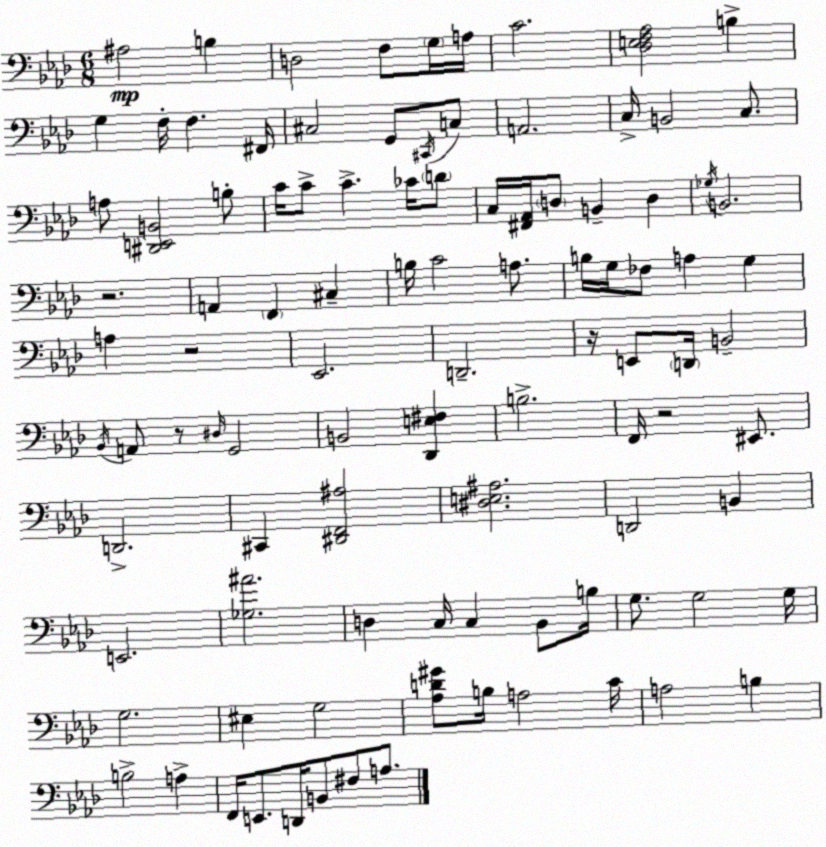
X:1
T:
M:6/8
L:1/8
K:Ab clef=bass
!mp!^A,4 =B,2 | =D,4 F, G,/2 =A,/2 | C6 | [D,=E,F,A,]4 !accent!=B,2 |
G,2 .F,/2 F,3 ^F,,/2 | ^C,4 G,, {/^C,,/2} =C, | =A,,6 | !accent!C,/2 =B,,4 C,3/2 |
=A, [^D,,=E,,=B,,]4 .=B, | C/2 !accent!C !accent!C3 _C/2 =D | C,/2 [^F,,A,,]/2 =D, !tenuto!=B,,2 =D,2 | {/_G,/2} =B,,6 |
z6 | =A,,2 F,,2 !tenuto!^C,2 | =B,/2 C4 =A,3/2 | =B,/2 G,/2 _F, =A,2 G,2 |
=A,2 z4 | E,,6 | !tenuto!=D,,6 | z/2 =E,, =D,,/2 !tenuto!=B,,4 |
{/B,,/2} =A,, z {^D,/2} G,,4 | =B,,4 [D,,=E,^F,]2 | !accent!=B,6 | F,,/2 z4 ^E,,3/2 |
!accent!=D,,6 | ^C,,2 [^D,,F,,^A,]4 | [^D,=E,^A,]6 | =D,,4 =B,,2 |
=E,,6 | [_G,^A]6 | =D,2 C,/2 C,2 B,, =B,/2 | G,3/2 G,4 G,/2 |
G,6 | ^E,2 G,4 | [A,=D^G] =B,/2 =A,4 C/2 | =A,4 =B,2 |
!accent!=B,4 !accent!=A,2 | F,,/2 =E,,3/2 =D,,/2 =B,, ^F, =A,3/2 |]